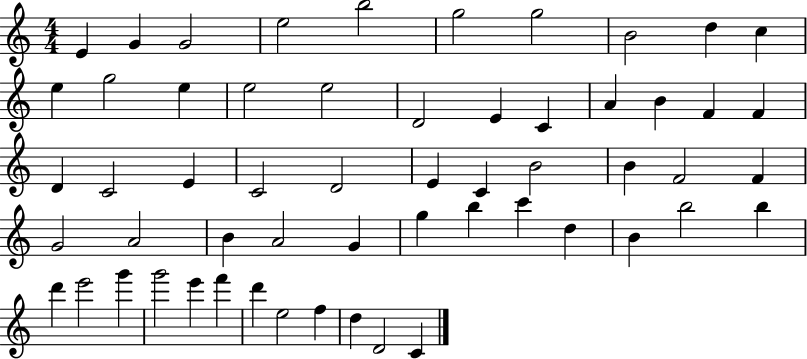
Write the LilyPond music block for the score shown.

{
  \clef treble
  \numericTimeSignature
  \time 4/4
  \key c \major
  e'4 g'4 g'2 | e''2 b''2 | g''2 g''2 | b'2 d''4 c''4 | \break e''4 g''2 e''4 | e''2 e''2 | d'2 e'4 c'4 | a'4 b'4 f'4 f'4 | \break d'4 c'2 e'4 | c'2 d'2 | e'4 c'4 b'2 | b'4 f'2 f'4 | \break g'2 a'2 | b'4 a'2 g'4 | g''4 b''4 c'''4 d''4 | b'4 b''2 b''4 | \break d'''4 e'''2 g'''4 | g'''2 e'''4 f'''4 | d'''4 e''2 f''4 | d''4 d'2 c'4 | \break \bar "|."
}